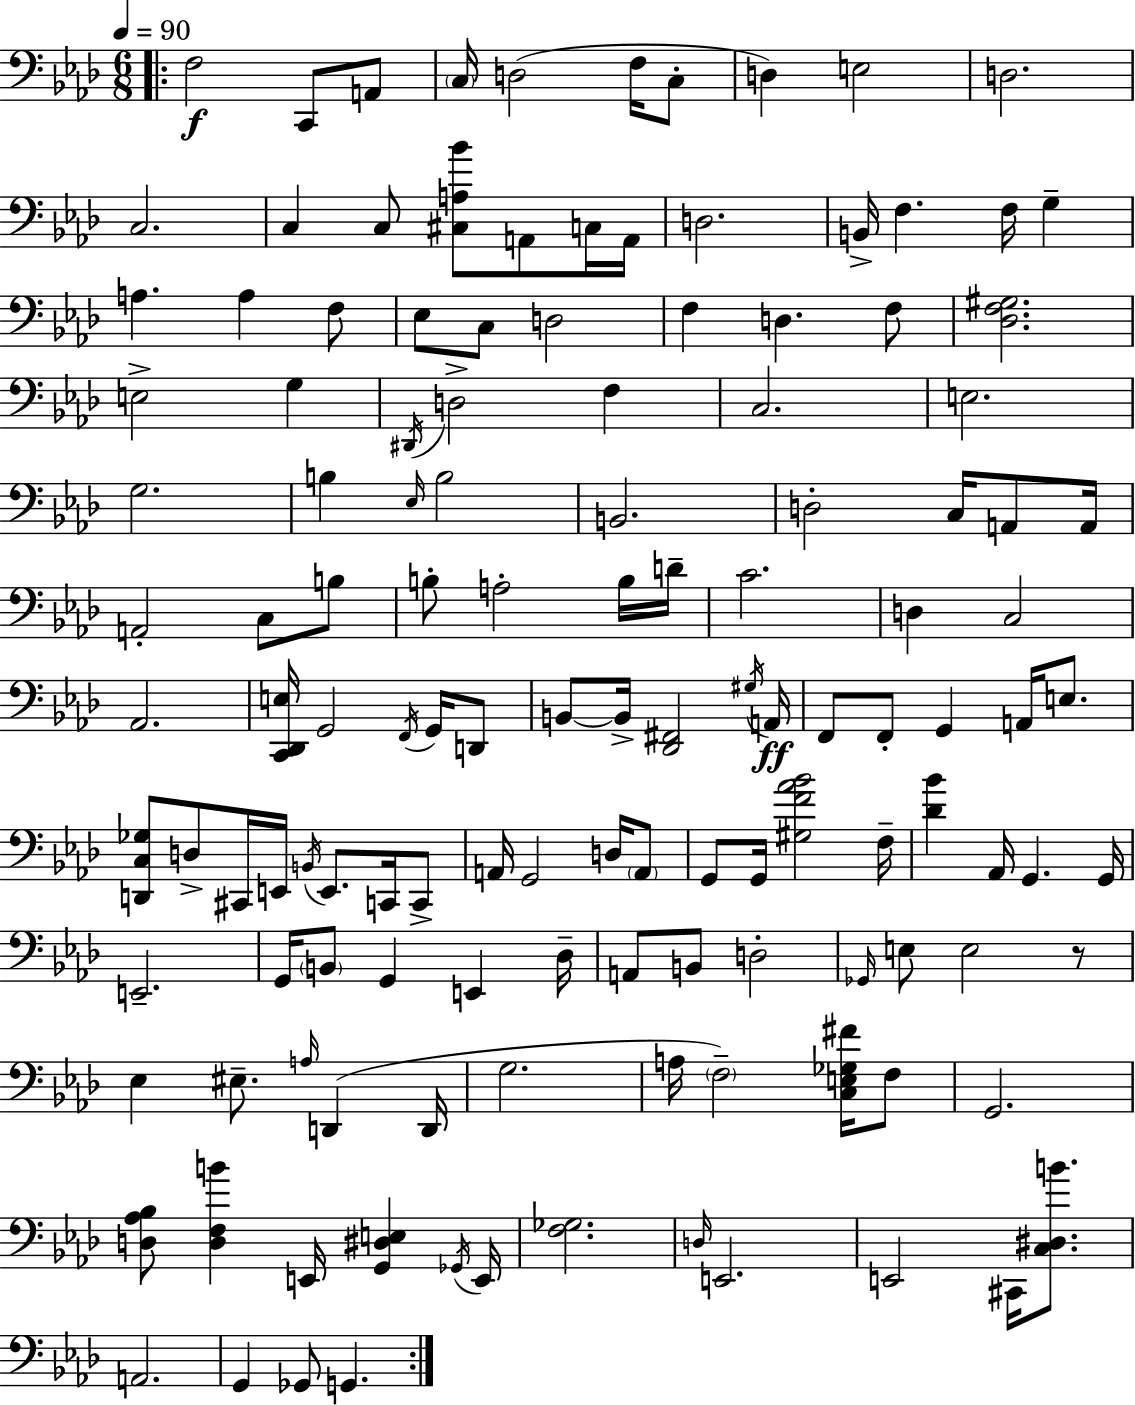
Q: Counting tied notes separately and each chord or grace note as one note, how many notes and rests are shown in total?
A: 134